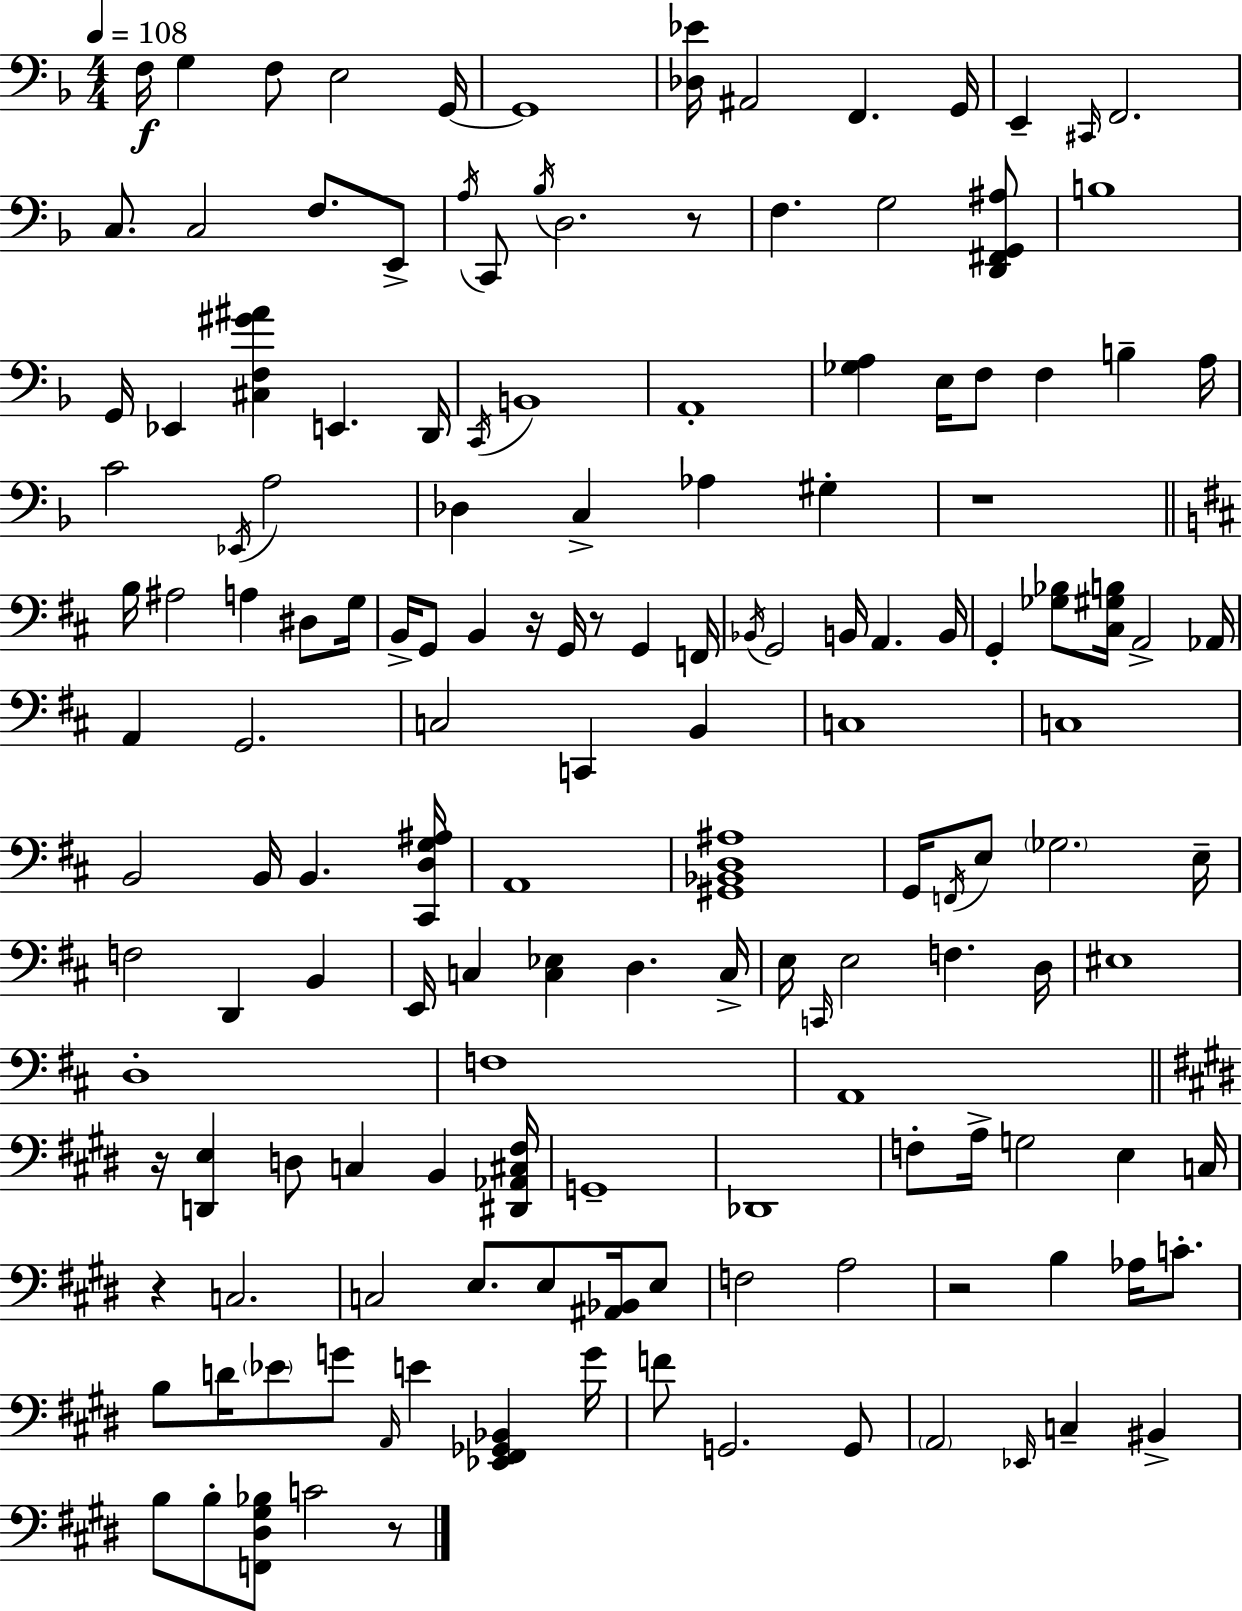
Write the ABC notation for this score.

X:1
T:
M:4/4
L:1/8
Q:1/4=108
K:F clef=bass
!f!F,/2 G,2 F, E,4 G,,/2- | G,,8 | [_D,_E]/2 ^A,,4 F,,3 G,,/2 | !tenuto!E,,2 {^C,,/2} F,,6 |
C,3/2 C,4 F,3/2 !accent!E,, | {/A,/2} C,, {/B,/2} D,6 z | F,3 G,4 [D,,^F,,G,,^A,] | =B,8 |
G,,/2 _E,,2 [^C,F,^G^A]2 =E,,3 D,,/2 | {/C,,/2} =B,,8 | .A,,8 | [_G,A,]2 E,/2 F, F,2 !tenuto!=B,2 A,/2 |
C4 {/_E,,/2} A,4 | _D,2 !accent!C,2 _A,2 .^G,2 | z8 ||
K:D clef=bass
B,/2 ^A,4 =A,2 ^D, G,/2 | !accent!B,,/2 G,, B,,2 z/2 G,,/2 z G,,2 =F,,/2 | {/_B,,/2} G,,4 =B,,/2 A,,3 =B,,/2 | .G,,2 [_G,_B,] [C,^G,=B,]/2 !accent!A,,4 _A,,/2 |
A,,2 G,,6 | =C,4 =C,,2 B,,2 | =C,8 | =C,8 |
B,,4 B,,/2 B,,3 [C,,D,G,^A,]/2 | A,,8 | [^G,,_B,,D,^A,]8 | G,,/2 {/=F,,/2} E, _G,6 !tenuto!E,/2 |
=F,4 D,,2 B,,2 | E,,/2 =C,2 [=C,_E,]2 D,3 !accent!=C,/2 | E,/2 {=C,,/2} E,4 =F,3 D,/2 | ^E,8 |
.D,8 | =F,8 | A,,8 ||
K:E clef=bass
z/2 [=D,,E,]2 =D, =C,2 B,,2 [^D,,_A,,^C,F,]/2 | !tenuto!=G,,8 | _D,,8 | .=F, !accent!A,/2 =G,4 E,2 =C,/2 |
z2 =C,6 | =C,4 E,3/2 E, [^A,,_B,,]/2 E, | =F,4 A,4 | z4 B,2 _A,/2 .=C3/2 |
B, =D/2 _E =G {A,,/2} =E2 [_E,,F,,_G,,_B,,]2 =G/2 | =F =G,,6 =G,, | A,,4 {_E,,/2} !tenuto!=C,2 !accent!^B,,2 | B, .B, [=F,,D,G,_B,] =C4 z |]